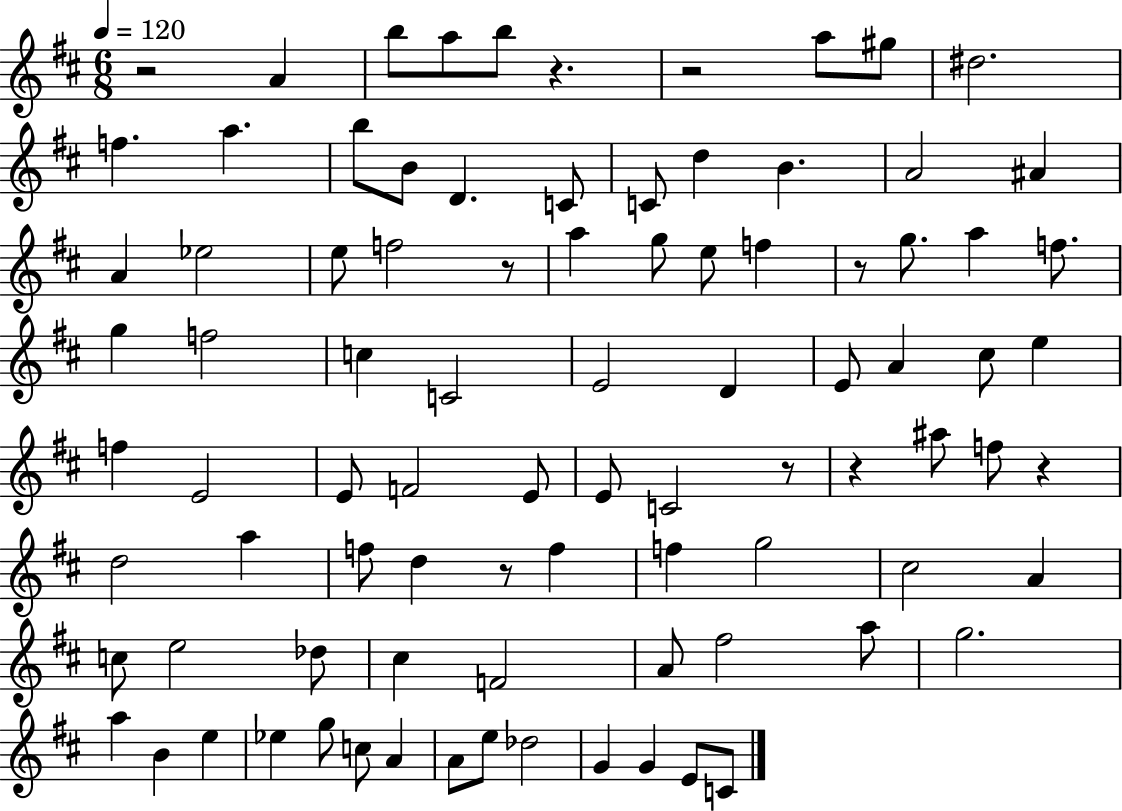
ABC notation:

X:1
T:
M:6/8
L:1/8
Q:1/4=120
K:D
z4 A2 | b a b z3 | z4 a ^g | ^d6 |
=f3 a3 | b B D3 =C | =C d2 B3 | A4 ^A2 |
A2 _e4 | e =f4 z | a2 g e =f2 | z g3/2 a2 =f3/2 |
g2 =f4 | =c2 =C4 | E4 D2 | E A2 c e2 |
=f2 E4 | E =F4 E | E =C4 z | z2 ^a =f z2 |
d4 a2 | =f d2 z =f2 | =f2 g4 | c4 A2 |
=c e4 _d | c2 =F4 | A f4 a | g6 |
a2 B2 e2 | _e2 g =c A2 | A e _d4 | G2 G2 E =C |]